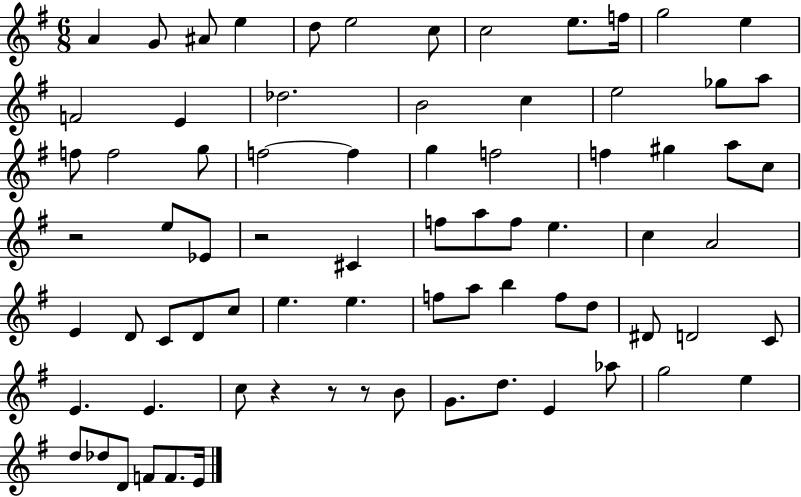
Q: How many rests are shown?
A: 5